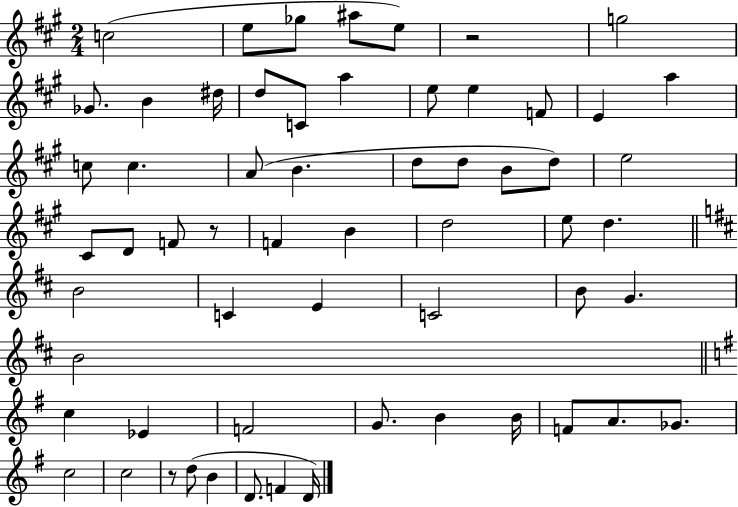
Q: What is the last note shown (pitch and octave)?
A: D4